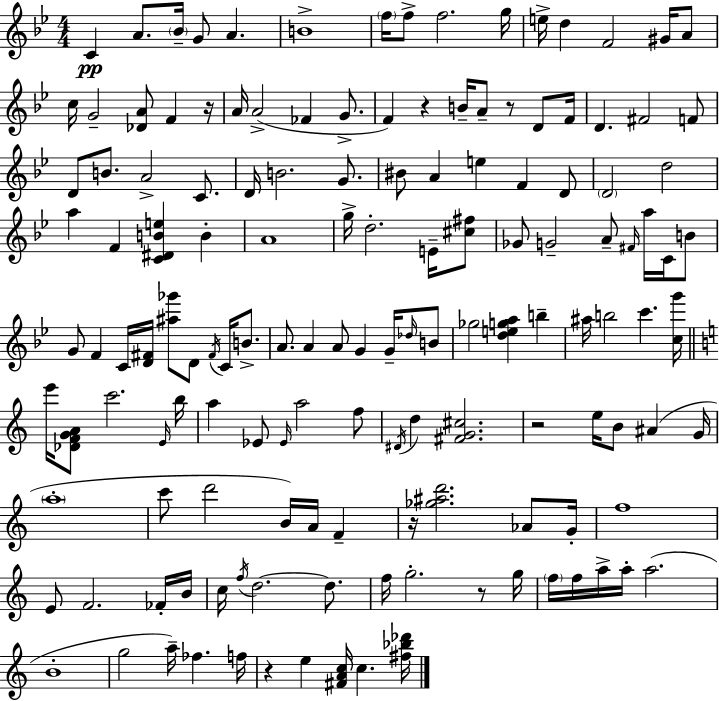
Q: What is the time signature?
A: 4/4